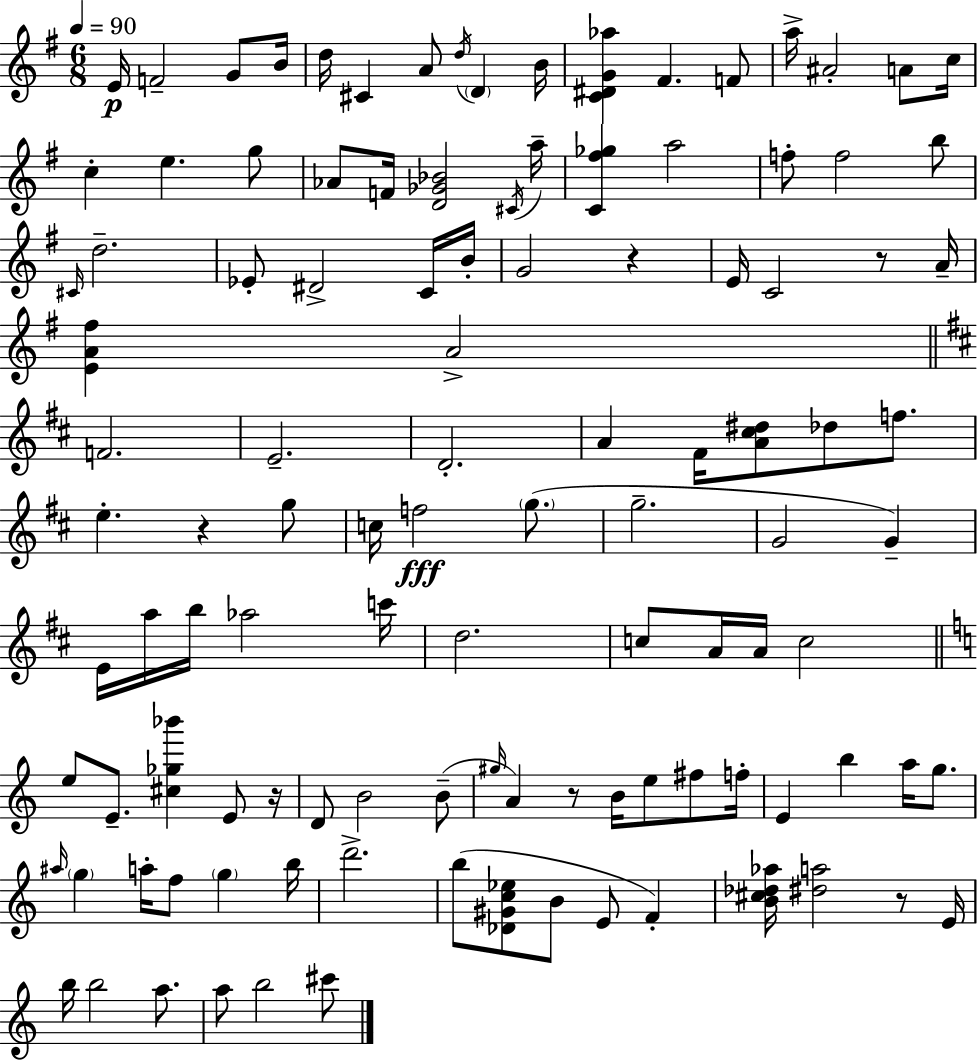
X:1
T:
M:6/8
L:1/8
Q:1/4=90
K:Em
!p!E/2 !tenuto!=F4 G B/2 | d/2 ^C2 A {/d/2} D2 B/2 | [C^DG_a]2 F3 =F | !accent!a/2 .^A4 =A c/2 |
.c2 e3 g | _A =F/2 [D_G_B]4 {/^C/2} !tenuto!=a/2 | [Cf_g]2 a4 | .=f =f4 b |
{^C/2} !tenuto!d6 | ._E !accent!^D4 C/2 .B/2 | G4 z2 | E/2 C4 z !tenuto!A/2 |
[EAf]2 !accent!A4 ||
K:Bm
=F6 | !tenuto!E6 | .D6 | A2 F/2 [Ac^d] _d =f3/2 |
.e3 z2 g | =c/2 !fff!=f4 (g3/2 | !tenuto!g6 | G4 !tenuto!G2) |
E/2 a/2 b/2 _a4 =c'/2 | d6 | =c A/2 A/2 =c4 ||
K:Am
e !tenuto!E3/2 [^c_g_b']2 E z/2 | D B4 (!tenuto!B | {^g/2} A2) z B/2 e ^f .=f/2 | E2 b2 a/2 g3/2 |
{^a/2} g2 .=a/2 f g2 b/2 | !accent!d'6 | (b [_D^Gc_e] B =E .F2) | [B^c_d_a]/2 [^d=a]4 z E/2 |
b/2 b4 a3/2 | a b4 ^c' |]